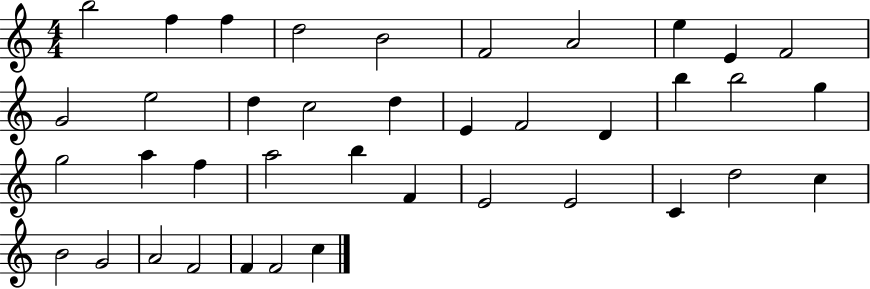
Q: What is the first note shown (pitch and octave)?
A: B5